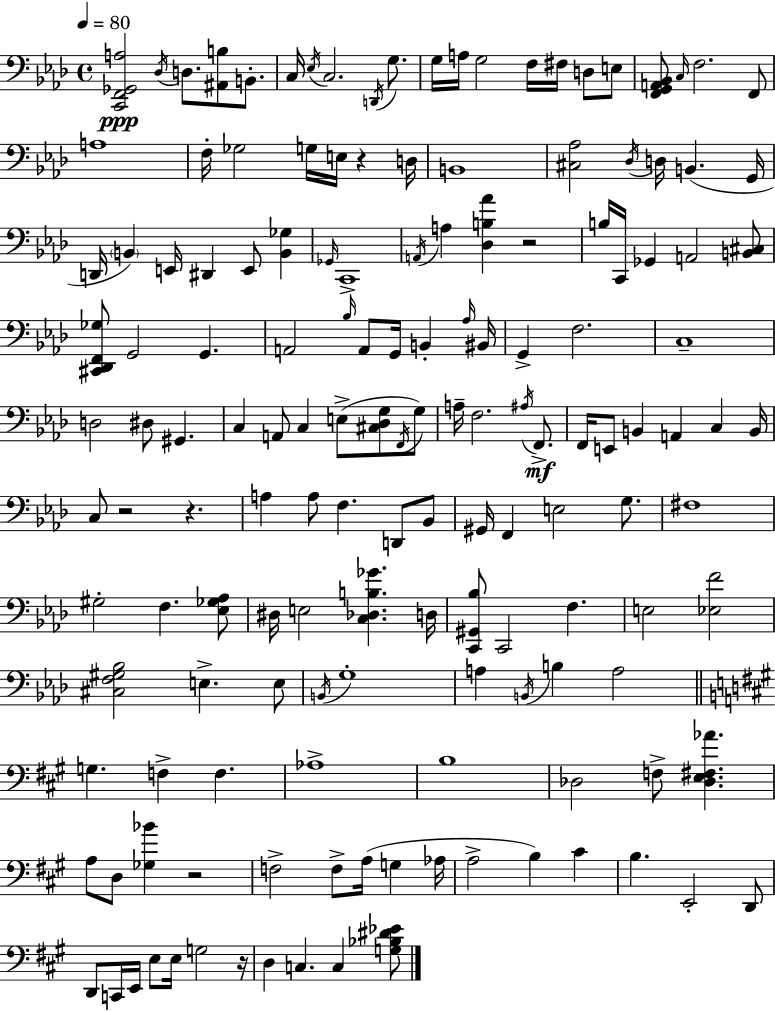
{
  \clef bass
  \time 4/4
  \defaultTimeSignature
  \key f \minor
  \tempo 4 = 80
  <c, f, ges, a>2\ppp \acciaccatura { des16 } d8. <ais, b>8 b,8.-. | c16 \acciaccatura { ees16 } c2. \acciaccatura { d,16 } g8. | g16 a16 g2 f16 fis16 d8 e8 | <f, g, a, bes,>8 \grace { c16 } f2. f,8 | \break a1 | f16-. ges2 g16 e16 r4 d16 | b,1 | <cis aes>2 \acciaccatura { des16 } d16 b,4.( g,16 | \break d,16 \parenthesize b,4) e,16 dis,4 e,8 <b, ges>4 | \grace { ges,16 } c,1-> | \acciaccatura { a,16 } a4 <des b aes'>4 r2 | b16 c,16 ges,4 a,2 <b, cis>8 | \break <cis, des, f, ges>8 g,2 g,4. | a,2 \grace { bes16 } a,8 g,16 b,4-. \grace { aes16 } bis,16 | g,4-> f2. | c1-- | \break d2 dis8 gis,4. | c4 a,8 c4 e8->( <cis des g>8 \acciaccatura { f,16 } g8) | a16-- f2. \acciaccatura { ais16 }\mf f,8.-> | f,16 e,8 b,4 a,4 c4 b,16 | \break c8 r2 r4. | a4 a8 f4. d,8 bes,8 | gis,16 f,4 e2 g8. | fis1 | \break gis2-. f4. <ees ges aes>8 | dis16 e2 <c des b ges'>4. d16 | <c, gis, bes>8 c,2 f4. | e2 <ees f'>2 | \break <cis f gis bes>2 e4.-> e8 | \acciaccatura { b,16 } g1-. | a4 \acciaccatura { b,16 } b4 a2 | \bar "||" \break \key a \major g4. f4-> f4. | aes1-> | b1 | des2 f8-> <des e fis aes'>4. | \break a8 d8 <ges bes'>4 r2 | f2-> f8-> a16( g4 aes16 | a2-> b4) cis'4 | b4. e,2-. d,8 | \break d,8 c,16 e,16 e8 e16 g2 r16 | d4 c4. c4 <g bes dis' ees'>8 | \bar "|."
}